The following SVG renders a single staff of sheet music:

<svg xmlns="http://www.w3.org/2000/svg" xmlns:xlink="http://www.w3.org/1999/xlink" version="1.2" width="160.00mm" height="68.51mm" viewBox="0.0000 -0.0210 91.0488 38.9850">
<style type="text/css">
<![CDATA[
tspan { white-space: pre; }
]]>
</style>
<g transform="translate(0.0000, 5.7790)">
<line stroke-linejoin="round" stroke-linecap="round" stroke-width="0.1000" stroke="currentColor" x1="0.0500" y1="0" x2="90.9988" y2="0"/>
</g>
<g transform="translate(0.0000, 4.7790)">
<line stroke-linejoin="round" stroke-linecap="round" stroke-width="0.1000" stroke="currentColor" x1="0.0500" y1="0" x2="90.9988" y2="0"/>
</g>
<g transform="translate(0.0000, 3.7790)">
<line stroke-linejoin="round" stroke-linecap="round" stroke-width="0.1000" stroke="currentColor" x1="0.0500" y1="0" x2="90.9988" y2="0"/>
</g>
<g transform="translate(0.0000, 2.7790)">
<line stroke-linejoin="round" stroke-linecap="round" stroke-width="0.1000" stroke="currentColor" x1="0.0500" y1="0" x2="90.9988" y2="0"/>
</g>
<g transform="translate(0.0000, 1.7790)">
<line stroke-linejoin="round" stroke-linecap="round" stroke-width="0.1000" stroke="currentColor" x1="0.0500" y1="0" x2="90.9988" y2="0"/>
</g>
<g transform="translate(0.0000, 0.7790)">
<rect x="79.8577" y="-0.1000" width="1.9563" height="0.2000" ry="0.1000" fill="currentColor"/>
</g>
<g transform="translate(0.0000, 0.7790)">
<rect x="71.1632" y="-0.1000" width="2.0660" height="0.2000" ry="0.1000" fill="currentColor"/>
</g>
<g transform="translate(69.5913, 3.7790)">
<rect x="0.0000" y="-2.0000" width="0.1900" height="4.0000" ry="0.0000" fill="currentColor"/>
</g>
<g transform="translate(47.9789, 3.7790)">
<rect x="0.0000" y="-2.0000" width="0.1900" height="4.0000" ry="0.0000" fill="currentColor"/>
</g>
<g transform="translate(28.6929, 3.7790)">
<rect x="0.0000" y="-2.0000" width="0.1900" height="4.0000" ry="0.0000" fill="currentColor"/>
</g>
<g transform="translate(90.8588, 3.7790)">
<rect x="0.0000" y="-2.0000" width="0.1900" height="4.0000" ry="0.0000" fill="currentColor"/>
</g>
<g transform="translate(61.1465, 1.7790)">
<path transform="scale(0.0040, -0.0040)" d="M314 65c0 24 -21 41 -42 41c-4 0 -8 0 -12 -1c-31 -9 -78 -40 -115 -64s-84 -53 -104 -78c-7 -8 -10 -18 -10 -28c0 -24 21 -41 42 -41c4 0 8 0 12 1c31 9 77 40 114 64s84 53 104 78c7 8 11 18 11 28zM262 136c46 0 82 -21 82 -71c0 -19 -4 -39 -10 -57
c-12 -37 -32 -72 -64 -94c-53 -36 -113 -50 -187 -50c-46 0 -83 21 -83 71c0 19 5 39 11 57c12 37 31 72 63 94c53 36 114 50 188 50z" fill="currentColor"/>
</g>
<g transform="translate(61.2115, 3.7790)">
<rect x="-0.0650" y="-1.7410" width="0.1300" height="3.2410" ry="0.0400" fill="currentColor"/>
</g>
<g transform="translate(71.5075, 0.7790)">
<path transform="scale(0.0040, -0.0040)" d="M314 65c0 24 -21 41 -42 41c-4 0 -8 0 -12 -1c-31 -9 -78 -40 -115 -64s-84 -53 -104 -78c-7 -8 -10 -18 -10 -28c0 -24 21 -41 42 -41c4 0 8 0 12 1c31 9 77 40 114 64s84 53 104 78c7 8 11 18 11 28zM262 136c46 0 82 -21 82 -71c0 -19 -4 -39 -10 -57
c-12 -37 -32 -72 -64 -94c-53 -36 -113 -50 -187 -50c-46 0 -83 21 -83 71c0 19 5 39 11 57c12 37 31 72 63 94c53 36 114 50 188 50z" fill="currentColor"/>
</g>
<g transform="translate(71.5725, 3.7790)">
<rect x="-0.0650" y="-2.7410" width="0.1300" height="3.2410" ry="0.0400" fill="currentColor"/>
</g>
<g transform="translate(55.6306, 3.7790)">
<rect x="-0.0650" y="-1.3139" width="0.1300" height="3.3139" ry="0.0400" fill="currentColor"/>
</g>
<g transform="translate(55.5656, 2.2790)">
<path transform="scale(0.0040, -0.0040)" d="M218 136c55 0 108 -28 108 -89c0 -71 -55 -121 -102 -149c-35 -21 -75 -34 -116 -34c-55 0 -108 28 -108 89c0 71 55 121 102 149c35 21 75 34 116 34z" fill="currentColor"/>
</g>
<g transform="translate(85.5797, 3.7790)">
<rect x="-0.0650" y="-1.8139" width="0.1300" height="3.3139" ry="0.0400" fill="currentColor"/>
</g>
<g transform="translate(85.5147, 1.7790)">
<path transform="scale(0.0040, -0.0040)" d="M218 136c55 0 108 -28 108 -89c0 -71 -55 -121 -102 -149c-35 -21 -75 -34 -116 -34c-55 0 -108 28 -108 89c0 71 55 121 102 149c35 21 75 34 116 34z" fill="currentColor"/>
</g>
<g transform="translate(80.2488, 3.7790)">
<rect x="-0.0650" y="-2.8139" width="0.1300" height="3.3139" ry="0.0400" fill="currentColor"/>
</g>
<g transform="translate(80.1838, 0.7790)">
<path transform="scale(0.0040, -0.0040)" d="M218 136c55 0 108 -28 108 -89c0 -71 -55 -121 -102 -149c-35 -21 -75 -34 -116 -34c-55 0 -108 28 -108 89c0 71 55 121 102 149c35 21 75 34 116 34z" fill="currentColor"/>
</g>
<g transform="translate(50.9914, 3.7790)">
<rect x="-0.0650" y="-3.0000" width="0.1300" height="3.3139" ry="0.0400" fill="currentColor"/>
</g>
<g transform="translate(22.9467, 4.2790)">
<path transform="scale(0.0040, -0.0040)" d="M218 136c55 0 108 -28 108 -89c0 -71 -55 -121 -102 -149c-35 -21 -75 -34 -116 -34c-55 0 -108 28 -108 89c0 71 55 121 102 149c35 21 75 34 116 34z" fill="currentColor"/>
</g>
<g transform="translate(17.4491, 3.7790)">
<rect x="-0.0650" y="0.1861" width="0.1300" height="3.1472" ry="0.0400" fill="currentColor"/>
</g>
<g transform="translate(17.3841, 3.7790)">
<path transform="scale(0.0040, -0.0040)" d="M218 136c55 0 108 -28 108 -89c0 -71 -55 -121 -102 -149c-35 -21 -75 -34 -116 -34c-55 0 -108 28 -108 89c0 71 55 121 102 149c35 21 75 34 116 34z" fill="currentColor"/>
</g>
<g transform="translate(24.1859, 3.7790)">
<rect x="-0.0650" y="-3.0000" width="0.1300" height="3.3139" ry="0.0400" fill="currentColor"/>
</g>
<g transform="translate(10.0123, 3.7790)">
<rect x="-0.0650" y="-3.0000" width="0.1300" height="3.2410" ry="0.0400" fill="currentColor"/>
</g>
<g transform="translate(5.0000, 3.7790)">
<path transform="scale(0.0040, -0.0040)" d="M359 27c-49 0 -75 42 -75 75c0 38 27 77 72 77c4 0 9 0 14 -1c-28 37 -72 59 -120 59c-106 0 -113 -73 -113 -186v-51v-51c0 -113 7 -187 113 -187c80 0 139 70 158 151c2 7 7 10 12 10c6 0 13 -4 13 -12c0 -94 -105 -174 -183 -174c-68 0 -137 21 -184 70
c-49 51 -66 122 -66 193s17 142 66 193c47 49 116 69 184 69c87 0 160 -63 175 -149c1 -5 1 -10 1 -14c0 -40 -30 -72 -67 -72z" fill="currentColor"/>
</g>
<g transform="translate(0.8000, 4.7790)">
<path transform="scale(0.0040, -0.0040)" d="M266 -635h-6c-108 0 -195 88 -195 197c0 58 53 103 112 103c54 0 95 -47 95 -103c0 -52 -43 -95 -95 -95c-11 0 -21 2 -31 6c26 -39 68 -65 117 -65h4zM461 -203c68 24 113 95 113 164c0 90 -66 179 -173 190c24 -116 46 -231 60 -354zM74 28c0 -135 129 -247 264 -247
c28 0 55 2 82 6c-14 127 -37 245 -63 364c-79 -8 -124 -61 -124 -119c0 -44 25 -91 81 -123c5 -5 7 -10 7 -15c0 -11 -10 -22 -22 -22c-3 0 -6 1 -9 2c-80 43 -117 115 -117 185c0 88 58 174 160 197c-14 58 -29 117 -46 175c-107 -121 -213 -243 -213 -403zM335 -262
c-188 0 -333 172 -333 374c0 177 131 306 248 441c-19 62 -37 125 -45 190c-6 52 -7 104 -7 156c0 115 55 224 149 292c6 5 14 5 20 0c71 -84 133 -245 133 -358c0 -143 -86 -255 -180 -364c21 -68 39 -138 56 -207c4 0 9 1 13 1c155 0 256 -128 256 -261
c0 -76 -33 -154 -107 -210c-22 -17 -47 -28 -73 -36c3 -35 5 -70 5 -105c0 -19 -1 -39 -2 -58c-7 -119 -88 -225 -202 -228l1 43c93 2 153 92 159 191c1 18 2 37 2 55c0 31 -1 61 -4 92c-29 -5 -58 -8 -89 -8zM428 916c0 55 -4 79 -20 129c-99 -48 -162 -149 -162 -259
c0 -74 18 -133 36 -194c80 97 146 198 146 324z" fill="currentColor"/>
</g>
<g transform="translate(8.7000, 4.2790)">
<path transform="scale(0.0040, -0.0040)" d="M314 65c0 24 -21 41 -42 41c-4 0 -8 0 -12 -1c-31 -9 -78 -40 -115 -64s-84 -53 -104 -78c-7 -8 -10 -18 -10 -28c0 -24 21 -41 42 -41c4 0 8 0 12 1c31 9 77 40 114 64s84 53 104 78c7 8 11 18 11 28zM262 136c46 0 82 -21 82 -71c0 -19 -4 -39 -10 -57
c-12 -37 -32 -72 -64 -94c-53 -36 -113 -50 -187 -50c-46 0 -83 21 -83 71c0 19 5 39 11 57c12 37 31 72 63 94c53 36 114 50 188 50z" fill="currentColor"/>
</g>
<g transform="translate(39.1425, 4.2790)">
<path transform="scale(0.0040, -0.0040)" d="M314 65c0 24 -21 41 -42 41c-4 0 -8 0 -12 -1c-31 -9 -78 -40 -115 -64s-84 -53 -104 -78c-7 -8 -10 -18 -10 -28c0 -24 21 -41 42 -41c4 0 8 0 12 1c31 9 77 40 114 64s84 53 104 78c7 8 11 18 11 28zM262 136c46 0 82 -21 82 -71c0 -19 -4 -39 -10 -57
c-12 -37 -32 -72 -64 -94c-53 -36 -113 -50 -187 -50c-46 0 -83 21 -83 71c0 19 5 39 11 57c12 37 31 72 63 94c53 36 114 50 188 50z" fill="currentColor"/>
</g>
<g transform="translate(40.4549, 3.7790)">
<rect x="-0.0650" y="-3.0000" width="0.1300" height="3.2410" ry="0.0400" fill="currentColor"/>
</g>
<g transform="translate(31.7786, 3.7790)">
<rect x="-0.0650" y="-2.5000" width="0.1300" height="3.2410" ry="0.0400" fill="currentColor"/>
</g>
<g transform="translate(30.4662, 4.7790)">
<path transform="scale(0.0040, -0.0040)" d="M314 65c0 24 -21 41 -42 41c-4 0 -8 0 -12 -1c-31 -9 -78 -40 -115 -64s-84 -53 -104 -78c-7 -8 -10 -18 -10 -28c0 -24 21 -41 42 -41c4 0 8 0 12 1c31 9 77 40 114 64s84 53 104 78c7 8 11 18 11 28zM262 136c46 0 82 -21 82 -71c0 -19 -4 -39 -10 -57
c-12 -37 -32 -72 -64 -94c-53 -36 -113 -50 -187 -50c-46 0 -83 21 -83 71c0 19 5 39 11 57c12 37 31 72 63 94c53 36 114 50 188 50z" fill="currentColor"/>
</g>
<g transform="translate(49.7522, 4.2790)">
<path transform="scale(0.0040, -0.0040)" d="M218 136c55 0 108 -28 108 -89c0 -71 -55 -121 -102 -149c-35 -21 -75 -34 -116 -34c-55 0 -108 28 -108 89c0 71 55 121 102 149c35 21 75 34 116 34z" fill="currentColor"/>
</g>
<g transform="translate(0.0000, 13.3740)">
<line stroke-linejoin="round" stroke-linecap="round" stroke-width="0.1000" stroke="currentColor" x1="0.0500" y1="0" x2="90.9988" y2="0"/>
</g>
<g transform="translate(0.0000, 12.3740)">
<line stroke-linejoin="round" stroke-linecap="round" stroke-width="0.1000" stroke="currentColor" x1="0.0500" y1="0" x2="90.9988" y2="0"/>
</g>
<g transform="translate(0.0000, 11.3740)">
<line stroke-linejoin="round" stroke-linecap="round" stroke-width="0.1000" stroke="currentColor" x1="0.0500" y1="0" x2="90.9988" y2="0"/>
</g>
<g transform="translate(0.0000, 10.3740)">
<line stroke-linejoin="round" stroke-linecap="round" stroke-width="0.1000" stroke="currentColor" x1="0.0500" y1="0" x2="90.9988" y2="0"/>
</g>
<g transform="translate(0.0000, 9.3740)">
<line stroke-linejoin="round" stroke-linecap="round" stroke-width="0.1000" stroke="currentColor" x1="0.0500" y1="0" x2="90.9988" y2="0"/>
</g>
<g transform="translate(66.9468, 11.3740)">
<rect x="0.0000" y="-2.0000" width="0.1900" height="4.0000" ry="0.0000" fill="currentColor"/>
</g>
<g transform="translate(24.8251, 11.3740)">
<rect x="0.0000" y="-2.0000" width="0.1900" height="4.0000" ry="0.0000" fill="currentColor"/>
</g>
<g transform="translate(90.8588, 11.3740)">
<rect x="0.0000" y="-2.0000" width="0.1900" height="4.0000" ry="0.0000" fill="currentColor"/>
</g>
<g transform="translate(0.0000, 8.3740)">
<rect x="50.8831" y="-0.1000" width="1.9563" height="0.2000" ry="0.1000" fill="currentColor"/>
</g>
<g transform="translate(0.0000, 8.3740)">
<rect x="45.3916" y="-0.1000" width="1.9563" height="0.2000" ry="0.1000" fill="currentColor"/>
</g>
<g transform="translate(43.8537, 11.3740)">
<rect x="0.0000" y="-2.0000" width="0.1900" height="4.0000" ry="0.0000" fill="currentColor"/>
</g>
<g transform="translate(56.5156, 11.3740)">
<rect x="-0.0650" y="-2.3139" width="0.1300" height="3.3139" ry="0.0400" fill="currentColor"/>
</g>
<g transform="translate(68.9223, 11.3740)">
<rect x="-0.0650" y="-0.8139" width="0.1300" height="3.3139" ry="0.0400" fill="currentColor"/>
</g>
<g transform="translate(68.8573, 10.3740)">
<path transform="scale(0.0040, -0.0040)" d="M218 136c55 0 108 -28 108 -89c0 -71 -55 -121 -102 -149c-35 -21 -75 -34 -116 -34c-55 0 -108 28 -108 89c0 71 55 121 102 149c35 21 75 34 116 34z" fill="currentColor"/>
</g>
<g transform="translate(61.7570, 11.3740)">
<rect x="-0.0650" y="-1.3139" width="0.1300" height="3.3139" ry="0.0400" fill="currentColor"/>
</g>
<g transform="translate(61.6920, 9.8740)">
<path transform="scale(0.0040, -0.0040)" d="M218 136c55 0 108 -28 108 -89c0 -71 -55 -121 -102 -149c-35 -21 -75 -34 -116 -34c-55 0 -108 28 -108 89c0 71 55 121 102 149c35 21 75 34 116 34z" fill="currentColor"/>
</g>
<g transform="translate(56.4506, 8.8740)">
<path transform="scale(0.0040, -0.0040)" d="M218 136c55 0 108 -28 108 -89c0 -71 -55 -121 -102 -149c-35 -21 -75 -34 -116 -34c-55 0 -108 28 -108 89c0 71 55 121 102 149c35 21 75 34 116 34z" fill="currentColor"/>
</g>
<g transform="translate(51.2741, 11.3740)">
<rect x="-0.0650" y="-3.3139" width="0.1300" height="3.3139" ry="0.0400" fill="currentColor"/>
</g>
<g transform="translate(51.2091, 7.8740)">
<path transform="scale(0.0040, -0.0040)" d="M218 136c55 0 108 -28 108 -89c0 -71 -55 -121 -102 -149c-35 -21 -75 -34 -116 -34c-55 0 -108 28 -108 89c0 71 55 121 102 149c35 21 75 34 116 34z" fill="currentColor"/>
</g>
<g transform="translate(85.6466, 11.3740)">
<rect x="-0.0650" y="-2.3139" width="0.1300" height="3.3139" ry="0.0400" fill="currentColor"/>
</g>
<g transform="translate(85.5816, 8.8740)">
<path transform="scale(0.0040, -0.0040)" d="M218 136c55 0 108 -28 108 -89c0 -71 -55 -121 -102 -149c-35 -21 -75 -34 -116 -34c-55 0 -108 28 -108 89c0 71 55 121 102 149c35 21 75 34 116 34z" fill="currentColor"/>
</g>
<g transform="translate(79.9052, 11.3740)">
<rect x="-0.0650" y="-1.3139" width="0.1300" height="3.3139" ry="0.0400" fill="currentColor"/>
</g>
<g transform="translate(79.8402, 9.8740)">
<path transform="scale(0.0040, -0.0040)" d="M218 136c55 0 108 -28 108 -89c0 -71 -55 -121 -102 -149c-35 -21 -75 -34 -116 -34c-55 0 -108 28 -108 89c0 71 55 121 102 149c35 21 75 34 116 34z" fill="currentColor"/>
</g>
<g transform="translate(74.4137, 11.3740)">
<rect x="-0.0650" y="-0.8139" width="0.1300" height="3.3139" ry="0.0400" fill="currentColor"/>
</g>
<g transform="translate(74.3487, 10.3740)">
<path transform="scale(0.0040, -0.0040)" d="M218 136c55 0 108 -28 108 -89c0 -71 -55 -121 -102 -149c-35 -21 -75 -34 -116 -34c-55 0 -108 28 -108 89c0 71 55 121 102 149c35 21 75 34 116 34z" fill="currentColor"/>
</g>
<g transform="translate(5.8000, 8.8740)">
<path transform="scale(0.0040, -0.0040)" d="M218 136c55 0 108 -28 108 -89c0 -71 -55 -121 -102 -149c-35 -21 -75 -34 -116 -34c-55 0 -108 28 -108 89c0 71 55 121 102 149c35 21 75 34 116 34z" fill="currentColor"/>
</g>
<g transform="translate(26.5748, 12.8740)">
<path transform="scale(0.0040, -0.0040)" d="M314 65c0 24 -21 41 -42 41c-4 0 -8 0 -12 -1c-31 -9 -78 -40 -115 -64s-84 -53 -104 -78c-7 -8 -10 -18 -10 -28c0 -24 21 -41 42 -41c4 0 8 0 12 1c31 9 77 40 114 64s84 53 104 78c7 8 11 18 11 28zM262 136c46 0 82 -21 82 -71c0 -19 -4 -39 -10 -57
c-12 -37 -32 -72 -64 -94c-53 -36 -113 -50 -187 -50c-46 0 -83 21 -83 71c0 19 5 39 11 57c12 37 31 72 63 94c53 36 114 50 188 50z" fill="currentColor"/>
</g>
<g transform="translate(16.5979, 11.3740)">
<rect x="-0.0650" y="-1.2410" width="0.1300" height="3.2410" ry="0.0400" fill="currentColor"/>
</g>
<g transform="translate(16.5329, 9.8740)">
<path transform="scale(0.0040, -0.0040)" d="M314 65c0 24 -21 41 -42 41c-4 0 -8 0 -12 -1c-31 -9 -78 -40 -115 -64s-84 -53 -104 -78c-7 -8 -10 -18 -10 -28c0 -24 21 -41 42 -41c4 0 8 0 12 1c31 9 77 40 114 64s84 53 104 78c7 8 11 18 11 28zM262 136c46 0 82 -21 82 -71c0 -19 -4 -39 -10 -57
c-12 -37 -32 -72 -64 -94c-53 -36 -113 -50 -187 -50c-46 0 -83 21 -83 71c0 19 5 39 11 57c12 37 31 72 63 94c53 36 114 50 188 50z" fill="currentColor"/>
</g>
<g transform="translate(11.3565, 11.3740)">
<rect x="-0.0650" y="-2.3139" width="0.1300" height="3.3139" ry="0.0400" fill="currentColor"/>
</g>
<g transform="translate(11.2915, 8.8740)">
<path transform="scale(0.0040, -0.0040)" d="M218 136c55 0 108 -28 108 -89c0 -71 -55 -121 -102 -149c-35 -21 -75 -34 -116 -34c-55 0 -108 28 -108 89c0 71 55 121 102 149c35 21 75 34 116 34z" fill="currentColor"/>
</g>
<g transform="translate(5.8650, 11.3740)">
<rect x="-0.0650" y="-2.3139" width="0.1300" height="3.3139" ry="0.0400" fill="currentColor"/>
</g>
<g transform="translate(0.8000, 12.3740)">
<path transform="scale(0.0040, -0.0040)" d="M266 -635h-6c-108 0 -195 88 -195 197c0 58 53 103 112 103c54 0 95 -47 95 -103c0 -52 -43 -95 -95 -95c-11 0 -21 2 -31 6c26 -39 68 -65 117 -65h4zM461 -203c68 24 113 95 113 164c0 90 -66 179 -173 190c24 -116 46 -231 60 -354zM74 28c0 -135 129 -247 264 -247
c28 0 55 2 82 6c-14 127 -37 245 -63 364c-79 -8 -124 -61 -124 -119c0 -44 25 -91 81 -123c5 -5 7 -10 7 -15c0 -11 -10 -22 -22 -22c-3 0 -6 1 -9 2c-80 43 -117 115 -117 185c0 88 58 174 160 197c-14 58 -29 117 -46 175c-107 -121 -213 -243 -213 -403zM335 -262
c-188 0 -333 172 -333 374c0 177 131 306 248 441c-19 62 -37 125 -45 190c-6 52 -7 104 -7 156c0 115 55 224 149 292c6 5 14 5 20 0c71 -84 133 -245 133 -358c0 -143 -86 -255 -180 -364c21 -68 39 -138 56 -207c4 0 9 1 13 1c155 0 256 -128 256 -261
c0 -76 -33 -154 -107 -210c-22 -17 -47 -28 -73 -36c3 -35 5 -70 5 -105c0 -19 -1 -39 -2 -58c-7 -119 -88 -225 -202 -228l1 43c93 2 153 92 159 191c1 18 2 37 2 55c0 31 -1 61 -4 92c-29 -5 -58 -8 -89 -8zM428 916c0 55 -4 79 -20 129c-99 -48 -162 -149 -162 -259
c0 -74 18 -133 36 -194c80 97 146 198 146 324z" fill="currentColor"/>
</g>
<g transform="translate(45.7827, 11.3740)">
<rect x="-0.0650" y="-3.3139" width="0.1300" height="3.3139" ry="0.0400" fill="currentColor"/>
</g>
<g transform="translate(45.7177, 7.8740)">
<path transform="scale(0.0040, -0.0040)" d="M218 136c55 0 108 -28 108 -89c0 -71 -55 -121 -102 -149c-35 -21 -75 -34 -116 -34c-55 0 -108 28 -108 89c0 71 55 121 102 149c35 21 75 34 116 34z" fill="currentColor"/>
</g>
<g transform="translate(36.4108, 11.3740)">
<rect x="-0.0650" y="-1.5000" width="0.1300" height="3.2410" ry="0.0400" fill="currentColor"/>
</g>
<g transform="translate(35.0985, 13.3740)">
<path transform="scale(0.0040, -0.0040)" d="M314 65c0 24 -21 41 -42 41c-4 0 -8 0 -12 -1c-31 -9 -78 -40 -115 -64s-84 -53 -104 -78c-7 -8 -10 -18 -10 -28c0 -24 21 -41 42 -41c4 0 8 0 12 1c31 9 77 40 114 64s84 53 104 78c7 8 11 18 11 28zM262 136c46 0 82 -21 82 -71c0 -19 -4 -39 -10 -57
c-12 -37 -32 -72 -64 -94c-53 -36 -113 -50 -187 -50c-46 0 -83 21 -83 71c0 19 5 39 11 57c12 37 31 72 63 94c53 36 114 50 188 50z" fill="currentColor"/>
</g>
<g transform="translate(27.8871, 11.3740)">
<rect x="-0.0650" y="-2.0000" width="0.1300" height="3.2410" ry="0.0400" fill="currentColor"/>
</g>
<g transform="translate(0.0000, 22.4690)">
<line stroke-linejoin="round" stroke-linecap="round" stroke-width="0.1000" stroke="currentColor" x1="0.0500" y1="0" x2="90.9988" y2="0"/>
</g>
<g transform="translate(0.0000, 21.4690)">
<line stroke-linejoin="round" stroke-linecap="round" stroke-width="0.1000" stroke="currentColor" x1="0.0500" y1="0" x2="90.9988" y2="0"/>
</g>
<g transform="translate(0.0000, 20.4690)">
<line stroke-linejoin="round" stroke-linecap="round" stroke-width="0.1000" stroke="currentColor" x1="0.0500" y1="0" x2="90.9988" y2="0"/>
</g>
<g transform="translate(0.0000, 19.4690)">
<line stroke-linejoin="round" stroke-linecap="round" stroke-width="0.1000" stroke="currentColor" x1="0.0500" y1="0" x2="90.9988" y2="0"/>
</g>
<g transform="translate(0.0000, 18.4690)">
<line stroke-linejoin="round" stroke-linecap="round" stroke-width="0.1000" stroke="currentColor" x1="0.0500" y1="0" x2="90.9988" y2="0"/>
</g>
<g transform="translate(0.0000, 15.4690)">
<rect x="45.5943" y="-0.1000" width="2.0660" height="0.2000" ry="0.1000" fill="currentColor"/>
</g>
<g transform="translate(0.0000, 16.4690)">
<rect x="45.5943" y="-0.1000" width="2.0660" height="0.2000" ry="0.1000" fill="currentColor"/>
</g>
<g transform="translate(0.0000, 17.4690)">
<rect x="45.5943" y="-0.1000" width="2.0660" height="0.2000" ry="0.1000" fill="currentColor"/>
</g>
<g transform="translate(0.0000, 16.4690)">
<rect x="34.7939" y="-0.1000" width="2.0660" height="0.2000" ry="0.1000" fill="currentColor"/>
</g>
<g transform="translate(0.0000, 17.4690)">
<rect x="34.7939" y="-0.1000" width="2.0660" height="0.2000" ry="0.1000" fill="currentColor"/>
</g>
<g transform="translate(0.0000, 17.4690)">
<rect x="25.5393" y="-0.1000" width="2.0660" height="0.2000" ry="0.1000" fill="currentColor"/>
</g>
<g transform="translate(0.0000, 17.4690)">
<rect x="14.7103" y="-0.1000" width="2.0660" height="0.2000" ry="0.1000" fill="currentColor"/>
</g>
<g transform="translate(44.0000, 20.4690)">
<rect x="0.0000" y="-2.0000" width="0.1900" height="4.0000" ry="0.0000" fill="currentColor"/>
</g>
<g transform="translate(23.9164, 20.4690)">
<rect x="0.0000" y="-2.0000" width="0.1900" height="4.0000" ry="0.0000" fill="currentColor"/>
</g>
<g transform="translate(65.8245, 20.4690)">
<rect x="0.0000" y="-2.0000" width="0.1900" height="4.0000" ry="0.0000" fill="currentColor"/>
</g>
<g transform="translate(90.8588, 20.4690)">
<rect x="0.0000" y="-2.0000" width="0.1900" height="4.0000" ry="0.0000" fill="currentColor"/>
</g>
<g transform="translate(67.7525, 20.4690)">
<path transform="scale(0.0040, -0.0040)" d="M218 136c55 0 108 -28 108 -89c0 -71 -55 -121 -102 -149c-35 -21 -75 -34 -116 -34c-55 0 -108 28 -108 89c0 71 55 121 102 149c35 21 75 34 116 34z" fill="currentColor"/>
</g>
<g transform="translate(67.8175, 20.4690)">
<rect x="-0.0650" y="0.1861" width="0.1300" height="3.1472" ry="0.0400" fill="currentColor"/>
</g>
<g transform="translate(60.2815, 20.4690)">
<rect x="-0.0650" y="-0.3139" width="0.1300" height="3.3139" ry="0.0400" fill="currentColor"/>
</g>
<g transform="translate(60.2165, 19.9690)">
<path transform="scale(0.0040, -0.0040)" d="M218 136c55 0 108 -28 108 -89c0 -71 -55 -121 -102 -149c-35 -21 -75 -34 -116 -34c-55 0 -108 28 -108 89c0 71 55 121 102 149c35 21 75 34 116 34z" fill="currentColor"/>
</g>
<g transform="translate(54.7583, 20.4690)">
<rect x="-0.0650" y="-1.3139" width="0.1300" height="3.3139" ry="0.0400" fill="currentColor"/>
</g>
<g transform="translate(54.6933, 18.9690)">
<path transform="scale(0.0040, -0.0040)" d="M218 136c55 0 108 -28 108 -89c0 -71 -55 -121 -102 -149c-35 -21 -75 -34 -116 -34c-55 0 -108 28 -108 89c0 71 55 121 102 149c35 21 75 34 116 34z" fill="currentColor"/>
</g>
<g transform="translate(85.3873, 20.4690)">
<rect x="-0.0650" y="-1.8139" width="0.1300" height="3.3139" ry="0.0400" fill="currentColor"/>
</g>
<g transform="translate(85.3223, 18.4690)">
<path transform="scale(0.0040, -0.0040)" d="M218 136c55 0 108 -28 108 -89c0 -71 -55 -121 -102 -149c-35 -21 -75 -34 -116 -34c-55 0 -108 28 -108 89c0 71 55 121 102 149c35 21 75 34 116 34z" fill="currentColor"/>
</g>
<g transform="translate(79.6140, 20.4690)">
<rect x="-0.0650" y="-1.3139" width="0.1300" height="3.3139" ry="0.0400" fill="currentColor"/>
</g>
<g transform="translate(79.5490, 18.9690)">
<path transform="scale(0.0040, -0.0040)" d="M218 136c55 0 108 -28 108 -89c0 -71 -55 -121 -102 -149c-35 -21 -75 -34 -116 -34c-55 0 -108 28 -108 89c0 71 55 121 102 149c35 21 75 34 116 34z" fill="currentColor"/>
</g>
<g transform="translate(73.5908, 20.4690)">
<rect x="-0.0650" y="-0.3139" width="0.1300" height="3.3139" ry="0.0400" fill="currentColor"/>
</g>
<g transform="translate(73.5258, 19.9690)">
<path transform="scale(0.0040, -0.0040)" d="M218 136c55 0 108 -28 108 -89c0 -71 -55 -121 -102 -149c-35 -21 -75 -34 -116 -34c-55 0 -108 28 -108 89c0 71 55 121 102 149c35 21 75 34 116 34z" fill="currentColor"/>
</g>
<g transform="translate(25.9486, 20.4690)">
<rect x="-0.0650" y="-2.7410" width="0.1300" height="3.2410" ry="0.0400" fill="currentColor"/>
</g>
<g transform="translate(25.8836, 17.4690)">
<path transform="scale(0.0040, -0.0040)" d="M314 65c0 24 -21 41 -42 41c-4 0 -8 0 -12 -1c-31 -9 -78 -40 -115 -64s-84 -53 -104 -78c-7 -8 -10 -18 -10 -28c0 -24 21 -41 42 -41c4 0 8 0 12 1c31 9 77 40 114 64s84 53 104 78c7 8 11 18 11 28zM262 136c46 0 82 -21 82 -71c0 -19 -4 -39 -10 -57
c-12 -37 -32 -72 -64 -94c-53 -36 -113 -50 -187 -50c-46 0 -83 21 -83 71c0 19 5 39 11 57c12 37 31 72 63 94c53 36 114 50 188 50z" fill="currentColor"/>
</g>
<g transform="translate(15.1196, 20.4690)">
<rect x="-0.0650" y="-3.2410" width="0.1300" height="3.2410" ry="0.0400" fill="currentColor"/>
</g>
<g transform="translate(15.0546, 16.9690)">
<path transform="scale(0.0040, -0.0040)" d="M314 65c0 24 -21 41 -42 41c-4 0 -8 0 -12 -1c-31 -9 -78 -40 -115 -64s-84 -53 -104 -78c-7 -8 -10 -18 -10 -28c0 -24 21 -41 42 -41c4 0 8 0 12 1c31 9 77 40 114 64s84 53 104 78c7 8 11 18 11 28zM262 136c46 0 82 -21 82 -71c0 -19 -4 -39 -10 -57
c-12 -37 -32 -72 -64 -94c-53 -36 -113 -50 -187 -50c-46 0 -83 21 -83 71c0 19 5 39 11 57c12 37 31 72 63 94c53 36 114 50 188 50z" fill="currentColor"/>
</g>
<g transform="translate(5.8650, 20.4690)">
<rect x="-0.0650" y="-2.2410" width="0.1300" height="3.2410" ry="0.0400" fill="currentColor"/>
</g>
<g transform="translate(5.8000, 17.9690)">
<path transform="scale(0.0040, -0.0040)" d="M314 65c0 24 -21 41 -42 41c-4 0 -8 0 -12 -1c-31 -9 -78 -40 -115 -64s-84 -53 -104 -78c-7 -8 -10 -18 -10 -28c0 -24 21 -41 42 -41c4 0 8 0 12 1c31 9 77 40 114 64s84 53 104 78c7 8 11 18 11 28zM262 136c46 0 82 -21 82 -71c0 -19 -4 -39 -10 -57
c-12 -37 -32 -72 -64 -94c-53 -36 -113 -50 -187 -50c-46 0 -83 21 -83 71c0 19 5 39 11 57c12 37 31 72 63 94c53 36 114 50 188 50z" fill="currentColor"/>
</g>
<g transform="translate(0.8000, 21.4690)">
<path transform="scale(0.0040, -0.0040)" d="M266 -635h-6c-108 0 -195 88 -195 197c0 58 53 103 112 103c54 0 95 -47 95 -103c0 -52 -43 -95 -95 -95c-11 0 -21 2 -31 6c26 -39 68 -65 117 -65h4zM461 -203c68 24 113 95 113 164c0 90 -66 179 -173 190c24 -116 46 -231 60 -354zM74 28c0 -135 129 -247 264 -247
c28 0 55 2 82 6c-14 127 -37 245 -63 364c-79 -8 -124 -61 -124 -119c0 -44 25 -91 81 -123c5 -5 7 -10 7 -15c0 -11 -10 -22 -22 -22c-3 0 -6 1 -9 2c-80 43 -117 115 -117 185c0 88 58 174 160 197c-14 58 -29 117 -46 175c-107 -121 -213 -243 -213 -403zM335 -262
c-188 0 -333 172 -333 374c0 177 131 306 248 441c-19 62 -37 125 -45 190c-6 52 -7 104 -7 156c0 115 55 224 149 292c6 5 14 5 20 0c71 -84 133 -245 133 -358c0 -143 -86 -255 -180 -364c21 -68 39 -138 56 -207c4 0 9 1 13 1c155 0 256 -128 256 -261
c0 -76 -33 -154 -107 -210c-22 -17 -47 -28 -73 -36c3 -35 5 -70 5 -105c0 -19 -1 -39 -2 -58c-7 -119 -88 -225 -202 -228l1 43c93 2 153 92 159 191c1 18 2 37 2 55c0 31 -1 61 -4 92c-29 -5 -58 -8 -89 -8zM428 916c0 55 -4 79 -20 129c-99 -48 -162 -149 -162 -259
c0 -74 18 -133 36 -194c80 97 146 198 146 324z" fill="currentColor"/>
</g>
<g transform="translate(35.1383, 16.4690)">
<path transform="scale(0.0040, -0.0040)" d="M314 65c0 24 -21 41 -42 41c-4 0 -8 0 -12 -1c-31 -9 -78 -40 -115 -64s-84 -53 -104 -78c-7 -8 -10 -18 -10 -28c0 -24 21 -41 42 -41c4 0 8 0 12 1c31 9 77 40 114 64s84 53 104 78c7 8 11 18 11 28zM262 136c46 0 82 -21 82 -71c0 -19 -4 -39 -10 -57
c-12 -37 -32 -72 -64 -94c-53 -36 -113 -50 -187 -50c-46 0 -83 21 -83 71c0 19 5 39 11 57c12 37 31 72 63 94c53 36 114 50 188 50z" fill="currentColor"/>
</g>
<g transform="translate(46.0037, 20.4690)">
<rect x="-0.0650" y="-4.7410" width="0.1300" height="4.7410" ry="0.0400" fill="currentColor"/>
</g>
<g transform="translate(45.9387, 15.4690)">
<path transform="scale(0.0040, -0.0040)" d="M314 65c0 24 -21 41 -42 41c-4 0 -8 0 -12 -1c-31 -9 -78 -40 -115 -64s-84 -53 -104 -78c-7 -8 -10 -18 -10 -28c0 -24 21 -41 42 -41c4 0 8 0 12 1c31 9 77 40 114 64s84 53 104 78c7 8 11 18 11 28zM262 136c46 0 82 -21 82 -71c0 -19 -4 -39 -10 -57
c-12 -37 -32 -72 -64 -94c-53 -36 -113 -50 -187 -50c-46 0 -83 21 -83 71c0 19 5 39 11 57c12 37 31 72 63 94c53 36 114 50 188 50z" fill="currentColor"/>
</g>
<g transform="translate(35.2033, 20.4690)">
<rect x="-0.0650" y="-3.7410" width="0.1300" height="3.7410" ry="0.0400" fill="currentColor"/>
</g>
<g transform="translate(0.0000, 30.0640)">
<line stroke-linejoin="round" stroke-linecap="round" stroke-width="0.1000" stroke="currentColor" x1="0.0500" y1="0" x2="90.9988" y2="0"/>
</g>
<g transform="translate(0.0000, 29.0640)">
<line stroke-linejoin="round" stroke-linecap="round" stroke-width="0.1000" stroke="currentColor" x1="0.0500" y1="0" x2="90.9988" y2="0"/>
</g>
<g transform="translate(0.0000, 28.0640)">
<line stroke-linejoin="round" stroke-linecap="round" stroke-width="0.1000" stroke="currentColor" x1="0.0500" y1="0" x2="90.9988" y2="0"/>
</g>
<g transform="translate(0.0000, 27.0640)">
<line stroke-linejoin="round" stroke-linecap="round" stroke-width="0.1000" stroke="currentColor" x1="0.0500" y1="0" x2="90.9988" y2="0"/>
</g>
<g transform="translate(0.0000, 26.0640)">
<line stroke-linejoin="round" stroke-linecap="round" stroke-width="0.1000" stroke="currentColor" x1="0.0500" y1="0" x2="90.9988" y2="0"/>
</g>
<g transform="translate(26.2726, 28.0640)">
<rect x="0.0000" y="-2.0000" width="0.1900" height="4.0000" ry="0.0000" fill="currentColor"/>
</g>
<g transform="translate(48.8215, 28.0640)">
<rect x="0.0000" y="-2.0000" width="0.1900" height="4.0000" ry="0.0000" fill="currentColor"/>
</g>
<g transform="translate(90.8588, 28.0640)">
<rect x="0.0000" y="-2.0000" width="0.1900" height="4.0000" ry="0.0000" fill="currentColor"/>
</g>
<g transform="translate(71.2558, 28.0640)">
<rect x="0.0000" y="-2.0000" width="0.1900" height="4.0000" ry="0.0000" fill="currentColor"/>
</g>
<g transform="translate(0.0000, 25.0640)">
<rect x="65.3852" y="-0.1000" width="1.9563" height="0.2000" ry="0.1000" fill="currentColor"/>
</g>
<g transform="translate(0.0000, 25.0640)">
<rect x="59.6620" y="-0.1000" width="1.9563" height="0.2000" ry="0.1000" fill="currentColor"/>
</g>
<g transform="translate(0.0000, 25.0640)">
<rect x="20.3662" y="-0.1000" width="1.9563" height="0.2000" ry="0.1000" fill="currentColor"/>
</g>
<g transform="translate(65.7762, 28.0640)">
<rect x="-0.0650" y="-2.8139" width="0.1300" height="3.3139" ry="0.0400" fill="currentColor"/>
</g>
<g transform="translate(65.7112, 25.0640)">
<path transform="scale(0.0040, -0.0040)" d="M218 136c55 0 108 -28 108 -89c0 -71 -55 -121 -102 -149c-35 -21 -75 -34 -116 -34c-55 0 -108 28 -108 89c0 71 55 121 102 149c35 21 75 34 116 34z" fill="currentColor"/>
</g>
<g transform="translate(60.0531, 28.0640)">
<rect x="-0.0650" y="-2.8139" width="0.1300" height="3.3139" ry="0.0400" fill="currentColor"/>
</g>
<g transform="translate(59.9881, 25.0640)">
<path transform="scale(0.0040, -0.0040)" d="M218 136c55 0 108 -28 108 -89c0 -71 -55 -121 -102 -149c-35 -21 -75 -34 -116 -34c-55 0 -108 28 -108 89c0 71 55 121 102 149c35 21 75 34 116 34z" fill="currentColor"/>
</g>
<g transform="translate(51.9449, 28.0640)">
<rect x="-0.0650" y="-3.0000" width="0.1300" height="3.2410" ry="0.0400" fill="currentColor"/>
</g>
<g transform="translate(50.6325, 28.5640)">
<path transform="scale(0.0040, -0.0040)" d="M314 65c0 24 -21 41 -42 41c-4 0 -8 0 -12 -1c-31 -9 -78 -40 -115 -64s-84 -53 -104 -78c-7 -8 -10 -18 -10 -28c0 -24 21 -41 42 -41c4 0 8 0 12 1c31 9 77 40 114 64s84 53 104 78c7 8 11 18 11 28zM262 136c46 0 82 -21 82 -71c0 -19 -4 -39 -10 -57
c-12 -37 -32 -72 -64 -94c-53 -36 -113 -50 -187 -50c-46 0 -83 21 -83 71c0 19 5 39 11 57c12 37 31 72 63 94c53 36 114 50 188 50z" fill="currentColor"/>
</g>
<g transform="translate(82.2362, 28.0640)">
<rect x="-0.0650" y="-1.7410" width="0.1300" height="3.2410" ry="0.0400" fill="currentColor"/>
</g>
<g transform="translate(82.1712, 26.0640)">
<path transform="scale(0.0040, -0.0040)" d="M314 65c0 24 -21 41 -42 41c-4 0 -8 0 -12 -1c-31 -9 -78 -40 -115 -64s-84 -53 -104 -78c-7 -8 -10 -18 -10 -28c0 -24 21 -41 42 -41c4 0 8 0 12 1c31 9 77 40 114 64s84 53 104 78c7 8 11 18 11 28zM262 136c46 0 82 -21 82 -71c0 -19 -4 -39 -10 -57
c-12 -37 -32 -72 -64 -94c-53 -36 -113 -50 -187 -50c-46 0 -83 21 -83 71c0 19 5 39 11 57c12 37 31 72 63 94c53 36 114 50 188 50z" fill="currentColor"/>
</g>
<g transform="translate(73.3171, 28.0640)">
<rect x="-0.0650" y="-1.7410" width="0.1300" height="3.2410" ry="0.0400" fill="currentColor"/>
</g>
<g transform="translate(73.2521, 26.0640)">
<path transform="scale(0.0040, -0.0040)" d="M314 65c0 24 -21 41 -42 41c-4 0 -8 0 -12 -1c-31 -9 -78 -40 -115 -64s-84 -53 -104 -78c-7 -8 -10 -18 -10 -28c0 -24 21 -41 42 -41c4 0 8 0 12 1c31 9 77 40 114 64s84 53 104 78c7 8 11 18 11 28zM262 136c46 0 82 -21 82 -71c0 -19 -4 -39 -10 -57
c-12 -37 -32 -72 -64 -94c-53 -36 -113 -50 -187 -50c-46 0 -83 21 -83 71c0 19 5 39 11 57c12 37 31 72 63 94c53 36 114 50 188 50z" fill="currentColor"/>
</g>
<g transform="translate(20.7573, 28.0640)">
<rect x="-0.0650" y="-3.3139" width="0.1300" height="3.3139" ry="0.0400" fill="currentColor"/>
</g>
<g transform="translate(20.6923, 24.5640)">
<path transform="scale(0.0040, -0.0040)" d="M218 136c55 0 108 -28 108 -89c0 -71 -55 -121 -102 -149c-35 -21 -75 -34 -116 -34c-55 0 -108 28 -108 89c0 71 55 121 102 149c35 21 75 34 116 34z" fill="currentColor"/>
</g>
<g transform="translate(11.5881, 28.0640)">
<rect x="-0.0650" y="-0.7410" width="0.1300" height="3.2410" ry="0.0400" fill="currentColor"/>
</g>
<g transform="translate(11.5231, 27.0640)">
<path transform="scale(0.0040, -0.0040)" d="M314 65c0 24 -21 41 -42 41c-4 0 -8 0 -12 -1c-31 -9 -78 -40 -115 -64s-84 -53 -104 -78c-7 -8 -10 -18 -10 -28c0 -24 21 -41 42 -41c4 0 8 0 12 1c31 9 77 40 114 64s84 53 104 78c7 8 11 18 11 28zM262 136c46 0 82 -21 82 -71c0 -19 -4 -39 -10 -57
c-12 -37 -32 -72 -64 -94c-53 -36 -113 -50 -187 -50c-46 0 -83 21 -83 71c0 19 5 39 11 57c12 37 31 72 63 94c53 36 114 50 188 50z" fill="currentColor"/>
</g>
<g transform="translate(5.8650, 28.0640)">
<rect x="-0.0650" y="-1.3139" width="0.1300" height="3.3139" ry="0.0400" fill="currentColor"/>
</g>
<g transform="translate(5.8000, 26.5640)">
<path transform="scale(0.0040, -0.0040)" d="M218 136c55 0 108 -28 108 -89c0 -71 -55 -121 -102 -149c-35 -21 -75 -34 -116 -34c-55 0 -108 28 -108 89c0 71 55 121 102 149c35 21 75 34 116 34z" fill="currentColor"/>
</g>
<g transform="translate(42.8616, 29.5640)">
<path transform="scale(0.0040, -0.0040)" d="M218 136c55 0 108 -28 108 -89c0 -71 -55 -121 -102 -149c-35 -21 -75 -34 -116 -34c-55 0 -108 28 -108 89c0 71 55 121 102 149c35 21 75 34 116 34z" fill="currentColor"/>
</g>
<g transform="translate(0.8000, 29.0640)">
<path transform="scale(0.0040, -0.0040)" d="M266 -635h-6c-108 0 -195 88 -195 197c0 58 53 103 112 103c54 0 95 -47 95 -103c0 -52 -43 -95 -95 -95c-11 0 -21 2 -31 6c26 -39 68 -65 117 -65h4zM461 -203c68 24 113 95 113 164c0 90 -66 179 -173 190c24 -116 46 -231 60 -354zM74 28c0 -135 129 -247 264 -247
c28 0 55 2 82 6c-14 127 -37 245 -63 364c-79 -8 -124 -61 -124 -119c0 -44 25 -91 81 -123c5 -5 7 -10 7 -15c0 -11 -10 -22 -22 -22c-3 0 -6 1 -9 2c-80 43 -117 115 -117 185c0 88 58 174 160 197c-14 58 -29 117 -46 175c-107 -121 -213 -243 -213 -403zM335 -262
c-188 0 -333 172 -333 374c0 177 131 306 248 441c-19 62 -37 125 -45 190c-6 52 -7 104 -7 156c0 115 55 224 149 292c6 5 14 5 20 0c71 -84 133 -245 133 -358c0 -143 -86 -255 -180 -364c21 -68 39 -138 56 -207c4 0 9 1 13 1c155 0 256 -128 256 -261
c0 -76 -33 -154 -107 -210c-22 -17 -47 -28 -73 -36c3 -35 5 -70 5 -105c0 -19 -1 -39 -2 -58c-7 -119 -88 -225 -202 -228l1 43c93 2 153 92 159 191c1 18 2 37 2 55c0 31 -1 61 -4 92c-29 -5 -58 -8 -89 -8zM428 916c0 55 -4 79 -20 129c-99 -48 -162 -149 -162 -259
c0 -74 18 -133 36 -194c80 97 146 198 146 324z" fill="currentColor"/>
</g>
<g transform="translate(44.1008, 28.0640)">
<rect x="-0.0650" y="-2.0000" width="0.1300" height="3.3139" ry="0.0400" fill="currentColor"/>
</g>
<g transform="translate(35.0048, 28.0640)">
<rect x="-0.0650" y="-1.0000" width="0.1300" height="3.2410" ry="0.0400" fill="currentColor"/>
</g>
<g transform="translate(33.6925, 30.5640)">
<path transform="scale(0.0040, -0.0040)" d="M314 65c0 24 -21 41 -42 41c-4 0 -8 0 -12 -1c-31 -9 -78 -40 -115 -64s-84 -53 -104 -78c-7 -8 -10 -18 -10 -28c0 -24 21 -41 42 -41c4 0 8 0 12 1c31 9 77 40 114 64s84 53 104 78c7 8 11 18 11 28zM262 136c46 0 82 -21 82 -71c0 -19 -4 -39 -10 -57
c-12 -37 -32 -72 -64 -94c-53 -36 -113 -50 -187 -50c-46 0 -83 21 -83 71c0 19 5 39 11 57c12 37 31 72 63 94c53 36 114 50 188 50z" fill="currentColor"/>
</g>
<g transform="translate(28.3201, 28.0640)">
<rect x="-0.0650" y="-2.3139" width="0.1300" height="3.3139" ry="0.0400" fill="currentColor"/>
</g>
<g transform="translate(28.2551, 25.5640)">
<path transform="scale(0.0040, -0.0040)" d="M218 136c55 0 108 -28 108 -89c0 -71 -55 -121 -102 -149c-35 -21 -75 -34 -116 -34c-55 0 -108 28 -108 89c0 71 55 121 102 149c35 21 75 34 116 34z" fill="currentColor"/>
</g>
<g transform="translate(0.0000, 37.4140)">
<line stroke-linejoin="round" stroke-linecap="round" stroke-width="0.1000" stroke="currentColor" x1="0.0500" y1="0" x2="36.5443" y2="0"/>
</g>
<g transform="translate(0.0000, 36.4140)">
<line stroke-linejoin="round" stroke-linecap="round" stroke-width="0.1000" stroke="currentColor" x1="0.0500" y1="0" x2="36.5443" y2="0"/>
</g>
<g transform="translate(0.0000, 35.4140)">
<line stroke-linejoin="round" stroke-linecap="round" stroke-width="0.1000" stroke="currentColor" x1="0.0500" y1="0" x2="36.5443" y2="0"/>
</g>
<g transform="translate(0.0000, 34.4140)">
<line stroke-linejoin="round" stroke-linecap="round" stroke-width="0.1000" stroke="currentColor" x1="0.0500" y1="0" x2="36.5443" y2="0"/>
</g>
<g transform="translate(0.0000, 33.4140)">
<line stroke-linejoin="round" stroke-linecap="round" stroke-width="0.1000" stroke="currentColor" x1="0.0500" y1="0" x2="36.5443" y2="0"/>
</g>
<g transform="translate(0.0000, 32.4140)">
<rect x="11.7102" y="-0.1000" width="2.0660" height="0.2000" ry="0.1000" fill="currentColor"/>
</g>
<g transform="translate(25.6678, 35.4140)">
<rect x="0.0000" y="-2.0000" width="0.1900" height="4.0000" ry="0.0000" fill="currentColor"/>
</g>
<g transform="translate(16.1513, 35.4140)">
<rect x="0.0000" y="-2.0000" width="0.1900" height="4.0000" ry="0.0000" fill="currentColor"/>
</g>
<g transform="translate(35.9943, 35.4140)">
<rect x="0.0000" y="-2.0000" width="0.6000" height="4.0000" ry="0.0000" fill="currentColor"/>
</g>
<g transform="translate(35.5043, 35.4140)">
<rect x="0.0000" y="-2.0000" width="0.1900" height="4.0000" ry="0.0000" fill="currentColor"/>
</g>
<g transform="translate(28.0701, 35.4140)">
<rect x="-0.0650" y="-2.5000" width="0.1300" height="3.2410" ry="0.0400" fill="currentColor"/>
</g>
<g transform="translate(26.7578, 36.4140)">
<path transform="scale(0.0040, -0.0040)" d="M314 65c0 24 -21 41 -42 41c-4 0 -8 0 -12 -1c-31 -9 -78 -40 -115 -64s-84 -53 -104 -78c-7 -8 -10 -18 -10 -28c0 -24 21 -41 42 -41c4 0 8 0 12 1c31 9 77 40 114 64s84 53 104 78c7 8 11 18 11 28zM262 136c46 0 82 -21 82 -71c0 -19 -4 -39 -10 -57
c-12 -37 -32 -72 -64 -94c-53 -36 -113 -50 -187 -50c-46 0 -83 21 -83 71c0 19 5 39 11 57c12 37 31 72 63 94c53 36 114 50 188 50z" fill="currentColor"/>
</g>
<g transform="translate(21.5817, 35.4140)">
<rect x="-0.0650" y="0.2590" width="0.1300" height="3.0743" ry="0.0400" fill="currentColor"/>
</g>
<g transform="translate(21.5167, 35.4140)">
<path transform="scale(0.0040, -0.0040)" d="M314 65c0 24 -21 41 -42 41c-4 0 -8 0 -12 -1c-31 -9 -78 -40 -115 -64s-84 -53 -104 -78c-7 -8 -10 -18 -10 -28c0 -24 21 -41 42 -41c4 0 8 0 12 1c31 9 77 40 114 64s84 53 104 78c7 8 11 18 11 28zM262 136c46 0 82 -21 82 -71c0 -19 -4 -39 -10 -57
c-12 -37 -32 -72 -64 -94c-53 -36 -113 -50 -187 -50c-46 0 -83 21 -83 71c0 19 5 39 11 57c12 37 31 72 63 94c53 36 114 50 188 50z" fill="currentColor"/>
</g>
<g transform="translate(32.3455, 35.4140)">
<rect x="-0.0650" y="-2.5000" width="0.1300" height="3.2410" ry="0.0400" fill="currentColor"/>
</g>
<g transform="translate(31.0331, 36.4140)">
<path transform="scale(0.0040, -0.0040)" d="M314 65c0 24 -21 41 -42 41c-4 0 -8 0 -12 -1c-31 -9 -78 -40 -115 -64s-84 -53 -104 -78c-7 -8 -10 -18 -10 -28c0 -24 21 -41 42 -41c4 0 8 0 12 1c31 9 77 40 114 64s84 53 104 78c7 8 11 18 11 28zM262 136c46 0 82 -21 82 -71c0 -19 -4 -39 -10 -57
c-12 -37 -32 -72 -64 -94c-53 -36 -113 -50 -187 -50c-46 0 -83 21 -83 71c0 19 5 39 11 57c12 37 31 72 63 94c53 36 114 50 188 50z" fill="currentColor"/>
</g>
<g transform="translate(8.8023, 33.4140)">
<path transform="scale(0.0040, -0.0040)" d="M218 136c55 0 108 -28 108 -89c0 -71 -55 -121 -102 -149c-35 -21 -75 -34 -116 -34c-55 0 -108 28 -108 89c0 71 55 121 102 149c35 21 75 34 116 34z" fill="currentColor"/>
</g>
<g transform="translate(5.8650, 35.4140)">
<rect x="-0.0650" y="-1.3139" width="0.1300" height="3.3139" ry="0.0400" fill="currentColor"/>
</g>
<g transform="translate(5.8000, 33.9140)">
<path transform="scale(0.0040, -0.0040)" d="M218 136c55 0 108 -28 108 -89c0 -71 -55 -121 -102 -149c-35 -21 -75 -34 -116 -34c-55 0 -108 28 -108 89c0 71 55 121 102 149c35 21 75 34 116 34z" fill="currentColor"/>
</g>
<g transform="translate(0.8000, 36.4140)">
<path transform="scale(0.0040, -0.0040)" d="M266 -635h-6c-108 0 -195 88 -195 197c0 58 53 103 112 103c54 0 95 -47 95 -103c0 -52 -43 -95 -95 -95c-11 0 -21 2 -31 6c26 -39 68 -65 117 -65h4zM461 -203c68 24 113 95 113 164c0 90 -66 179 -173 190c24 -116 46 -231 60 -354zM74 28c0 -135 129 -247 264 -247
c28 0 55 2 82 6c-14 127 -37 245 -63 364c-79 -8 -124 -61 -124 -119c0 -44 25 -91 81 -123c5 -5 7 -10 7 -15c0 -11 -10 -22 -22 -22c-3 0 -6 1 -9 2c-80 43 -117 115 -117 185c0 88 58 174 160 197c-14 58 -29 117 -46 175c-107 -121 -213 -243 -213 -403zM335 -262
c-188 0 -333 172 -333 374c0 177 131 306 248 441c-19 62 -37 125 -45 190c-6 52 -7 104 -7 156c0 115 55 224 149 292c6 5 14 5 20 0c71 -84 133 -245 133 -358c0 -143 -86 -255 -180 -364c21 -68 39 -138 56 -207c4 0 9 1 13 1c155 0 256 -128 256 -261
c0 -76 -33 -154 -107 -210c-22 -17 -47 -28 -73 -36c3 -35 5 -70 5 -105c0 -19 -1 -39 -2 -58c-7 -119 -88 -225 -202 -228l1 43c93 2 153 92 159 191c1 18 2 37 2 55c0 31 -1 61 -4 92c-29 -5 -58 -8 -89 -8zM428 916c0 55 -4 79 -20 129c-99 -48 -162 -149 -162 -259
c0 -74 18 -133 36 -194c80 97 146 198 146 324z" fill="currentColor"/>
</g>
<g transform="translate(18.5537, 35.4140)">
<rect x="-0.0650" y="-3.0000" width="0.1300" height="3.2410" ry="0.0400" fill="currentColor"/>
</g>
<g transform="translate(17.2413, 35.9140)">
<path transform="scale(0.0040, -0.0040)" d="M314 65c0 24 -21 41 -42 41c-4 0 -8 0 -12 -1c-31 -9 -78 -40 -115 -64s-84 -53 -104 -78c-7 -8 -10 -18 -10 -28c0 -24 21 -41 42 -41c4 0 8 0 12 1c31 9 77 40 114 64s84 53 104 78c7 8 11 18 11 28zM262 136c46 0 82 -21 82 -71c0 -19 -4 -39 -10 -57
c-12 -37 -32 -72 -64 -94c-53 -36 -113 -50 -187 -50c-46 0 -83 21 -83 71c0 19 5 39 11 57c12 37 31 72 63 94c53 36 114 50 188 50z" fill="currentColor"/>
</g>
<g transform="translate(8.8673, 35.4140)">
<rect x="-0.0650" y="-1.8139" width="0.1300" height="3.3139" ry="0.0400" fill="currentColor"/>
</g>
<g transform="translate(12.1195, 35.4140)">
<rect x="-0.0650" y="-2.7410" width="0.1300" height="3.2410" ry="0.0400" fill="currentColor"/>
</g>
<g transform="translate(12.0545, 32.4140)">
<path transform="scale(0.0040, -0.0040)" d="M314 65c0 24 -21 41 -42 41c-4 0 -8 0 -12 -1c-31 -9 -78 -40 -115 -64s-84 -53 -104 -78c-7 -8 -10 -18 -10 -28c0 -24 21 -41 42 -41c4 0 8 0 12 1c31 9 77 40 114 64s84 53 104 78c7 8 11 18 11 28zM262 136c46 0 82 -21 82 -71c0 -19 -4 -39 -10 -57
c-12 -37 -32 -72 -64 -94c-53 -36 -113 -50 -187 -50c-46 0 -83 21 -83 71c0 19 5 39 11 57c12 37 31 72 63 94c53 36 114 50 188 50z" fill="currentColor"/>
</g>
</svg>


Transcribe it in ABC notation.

X:1
T:
M:C
L:1/8
K:C
A4 B2 A2 | G4 A4 | A2 e2 f4 | a4 a2 f2 |
g2 g2 e4 | F4 E4 | b2 b2 g2 e2 | d2 d2 e2 g2 |
g4 b4 | a4 c'4 | e'4 e2 c2 | B2 c2 e2 f2 |
e2 d4 b2 | g2 D4 F2 | A4 a2 a2 | f4 f4 |
e2 f2 a4 | A4 B4 | G4 G4 |]